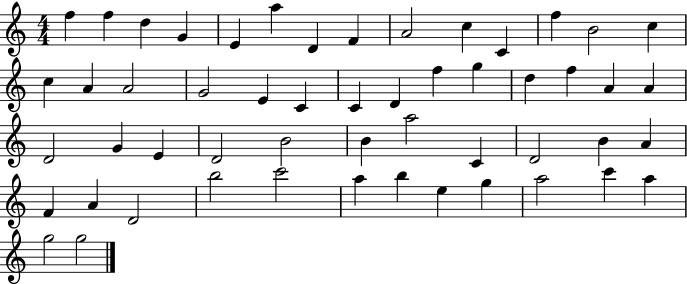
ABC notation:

X:1
T:
M:4/4
L:1/8
K:C
f2 f2 d2 G2 | E2 a2 D2 F2 | A4 c2 C2 | f2 B4 c2 |
c2 A2 A4 | G4 E2 C2 | C2 D2 f2 g2 | d2 f2 A2 A2 |
D4 G2 E2 | D4 B4 | B2 a4 C2 | D4 B2 A2 |
F2 A2 D4 | b4 c'4 | a2 b2 e2 g2 | a4 c'2 a2 |
g4 g4 |]